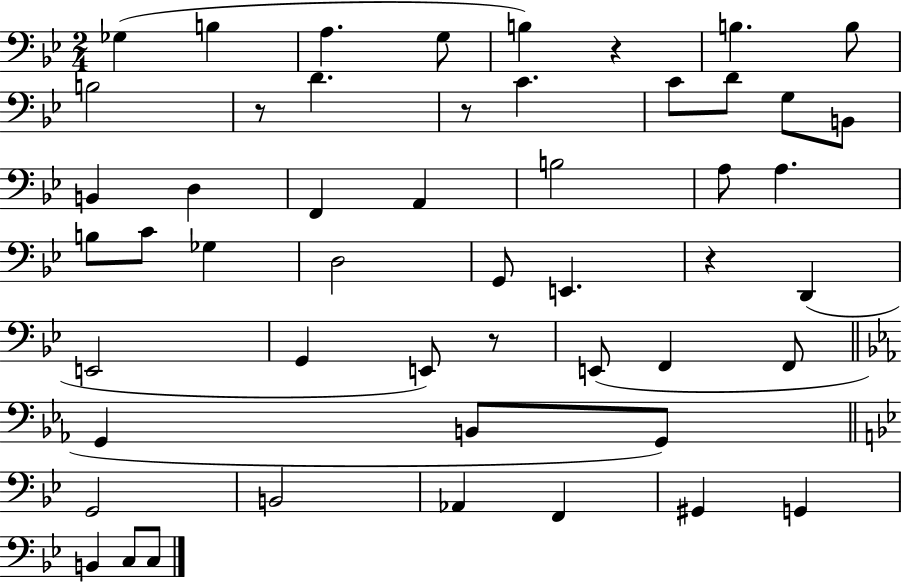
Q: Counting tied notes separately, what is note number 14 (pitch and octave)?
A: B2